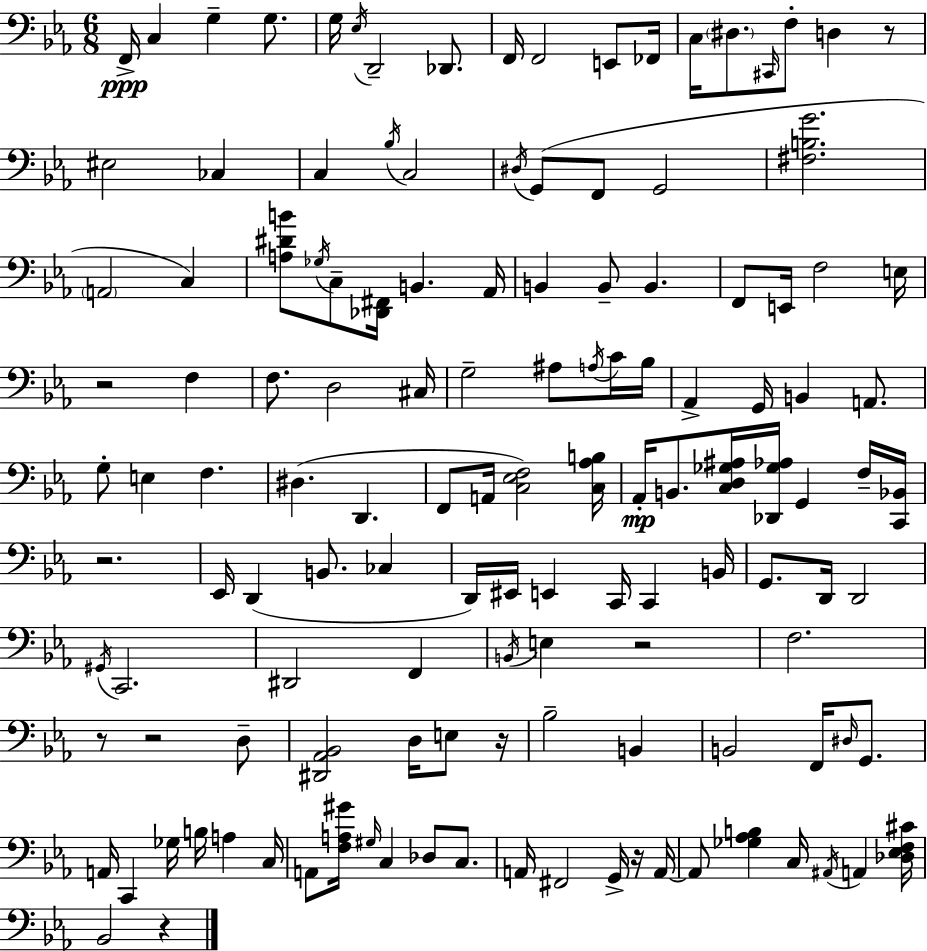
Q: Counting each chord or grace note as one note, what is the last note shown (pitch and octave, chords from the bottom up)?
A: Bb2